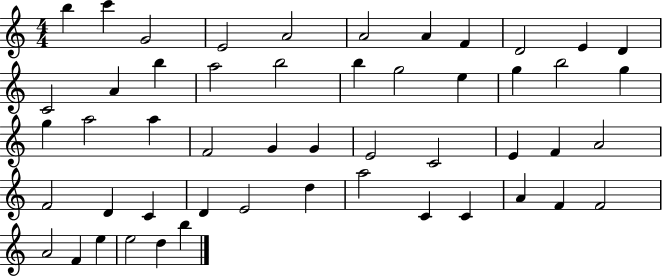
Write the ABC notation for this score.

X:1
T:
M:4/4
L:1/8
K:C
b2 c'2 G4 | E4 A4 | A4 A2 F2 | D4 E2 D2 |
C4 A2 b2 | a4 b4 | b2 g4 e2 | g2 b4 g2 |
g2 a4 a2 | F4 G2 G2 | E4 C4 | E2 F2 A4 |
F4 D2 C2 | D2 E4 d2 | a4 C2 C2 | A2 F2 F4 |
A4 F2 e2 | e4 d2 b2 |]